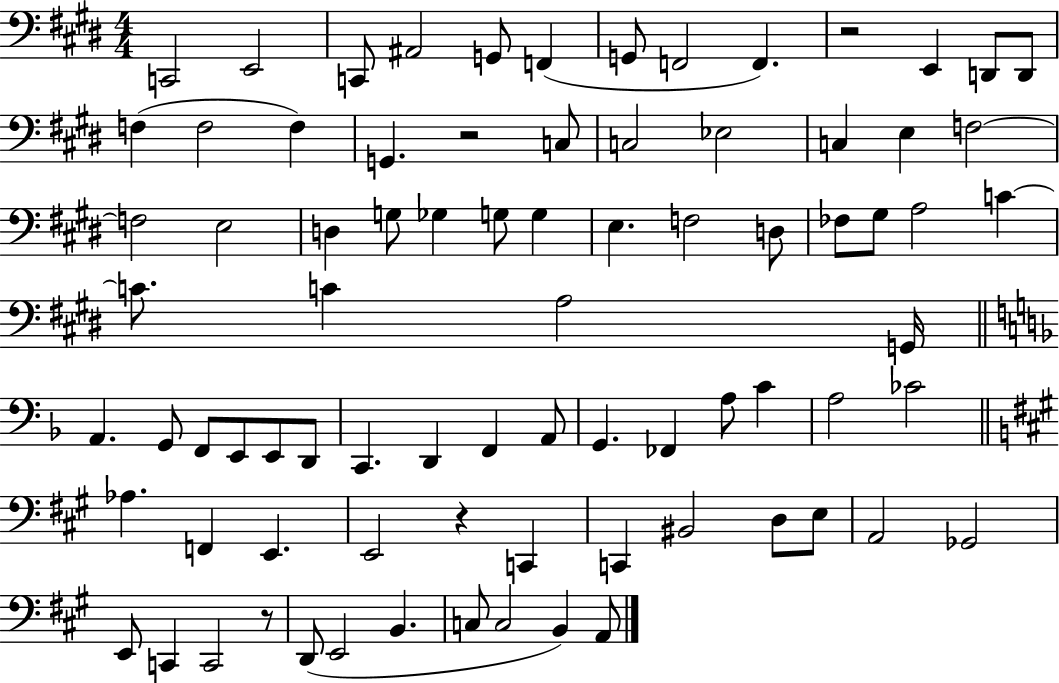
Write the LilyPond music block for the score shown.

{
  \clef bass
  \numericTimeSignature
  \time 4/4
  \key e \major
  c,2 e,2 | c,8 ais,2 g,8 f,4( | g,8 f,2 f,4.) | r2 e,4 d,8 d,8 | \break f4( f2 f4) | g,4. r2 c8 | c2 ees2 | c4 e4 f2~ | \break f2 e2 | d4 g8 ges4 g8 g4 | e4. f2 d8 | fes8 gis8 a2 c'4~ | \break c'8. c'4 a2 g,16 | \bar "||" \break \key d \minor a,4. g,8 f,8 e,8 e,8 d,8 | c,4. d,4 f,4 a,8 | g,4. fes,4 a8 c'4 | a2 ces'2 | \break \bar "||" \break \key a \major aes4. f,4 e,4. | e,2 r4 c,4 | c,4 bis,2 d8 e8 | a,2 ges,2 | \break e,8 c,4 c,2 r8 | d,8( e,2 b,4. | c8 c2 b,4) a,8 | \bar "|."
}